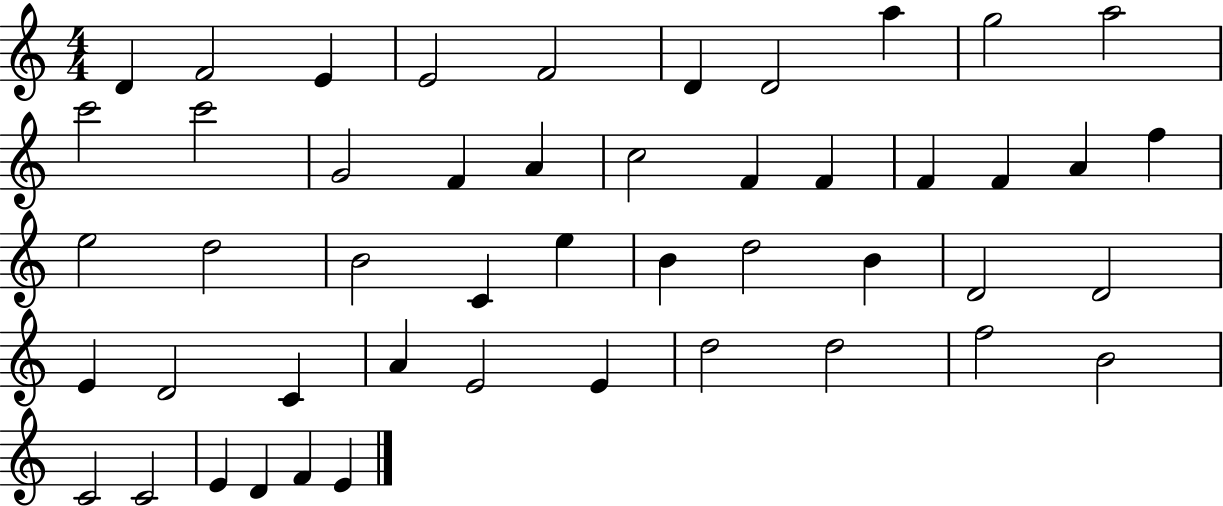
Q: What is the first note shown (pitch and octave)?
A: D4